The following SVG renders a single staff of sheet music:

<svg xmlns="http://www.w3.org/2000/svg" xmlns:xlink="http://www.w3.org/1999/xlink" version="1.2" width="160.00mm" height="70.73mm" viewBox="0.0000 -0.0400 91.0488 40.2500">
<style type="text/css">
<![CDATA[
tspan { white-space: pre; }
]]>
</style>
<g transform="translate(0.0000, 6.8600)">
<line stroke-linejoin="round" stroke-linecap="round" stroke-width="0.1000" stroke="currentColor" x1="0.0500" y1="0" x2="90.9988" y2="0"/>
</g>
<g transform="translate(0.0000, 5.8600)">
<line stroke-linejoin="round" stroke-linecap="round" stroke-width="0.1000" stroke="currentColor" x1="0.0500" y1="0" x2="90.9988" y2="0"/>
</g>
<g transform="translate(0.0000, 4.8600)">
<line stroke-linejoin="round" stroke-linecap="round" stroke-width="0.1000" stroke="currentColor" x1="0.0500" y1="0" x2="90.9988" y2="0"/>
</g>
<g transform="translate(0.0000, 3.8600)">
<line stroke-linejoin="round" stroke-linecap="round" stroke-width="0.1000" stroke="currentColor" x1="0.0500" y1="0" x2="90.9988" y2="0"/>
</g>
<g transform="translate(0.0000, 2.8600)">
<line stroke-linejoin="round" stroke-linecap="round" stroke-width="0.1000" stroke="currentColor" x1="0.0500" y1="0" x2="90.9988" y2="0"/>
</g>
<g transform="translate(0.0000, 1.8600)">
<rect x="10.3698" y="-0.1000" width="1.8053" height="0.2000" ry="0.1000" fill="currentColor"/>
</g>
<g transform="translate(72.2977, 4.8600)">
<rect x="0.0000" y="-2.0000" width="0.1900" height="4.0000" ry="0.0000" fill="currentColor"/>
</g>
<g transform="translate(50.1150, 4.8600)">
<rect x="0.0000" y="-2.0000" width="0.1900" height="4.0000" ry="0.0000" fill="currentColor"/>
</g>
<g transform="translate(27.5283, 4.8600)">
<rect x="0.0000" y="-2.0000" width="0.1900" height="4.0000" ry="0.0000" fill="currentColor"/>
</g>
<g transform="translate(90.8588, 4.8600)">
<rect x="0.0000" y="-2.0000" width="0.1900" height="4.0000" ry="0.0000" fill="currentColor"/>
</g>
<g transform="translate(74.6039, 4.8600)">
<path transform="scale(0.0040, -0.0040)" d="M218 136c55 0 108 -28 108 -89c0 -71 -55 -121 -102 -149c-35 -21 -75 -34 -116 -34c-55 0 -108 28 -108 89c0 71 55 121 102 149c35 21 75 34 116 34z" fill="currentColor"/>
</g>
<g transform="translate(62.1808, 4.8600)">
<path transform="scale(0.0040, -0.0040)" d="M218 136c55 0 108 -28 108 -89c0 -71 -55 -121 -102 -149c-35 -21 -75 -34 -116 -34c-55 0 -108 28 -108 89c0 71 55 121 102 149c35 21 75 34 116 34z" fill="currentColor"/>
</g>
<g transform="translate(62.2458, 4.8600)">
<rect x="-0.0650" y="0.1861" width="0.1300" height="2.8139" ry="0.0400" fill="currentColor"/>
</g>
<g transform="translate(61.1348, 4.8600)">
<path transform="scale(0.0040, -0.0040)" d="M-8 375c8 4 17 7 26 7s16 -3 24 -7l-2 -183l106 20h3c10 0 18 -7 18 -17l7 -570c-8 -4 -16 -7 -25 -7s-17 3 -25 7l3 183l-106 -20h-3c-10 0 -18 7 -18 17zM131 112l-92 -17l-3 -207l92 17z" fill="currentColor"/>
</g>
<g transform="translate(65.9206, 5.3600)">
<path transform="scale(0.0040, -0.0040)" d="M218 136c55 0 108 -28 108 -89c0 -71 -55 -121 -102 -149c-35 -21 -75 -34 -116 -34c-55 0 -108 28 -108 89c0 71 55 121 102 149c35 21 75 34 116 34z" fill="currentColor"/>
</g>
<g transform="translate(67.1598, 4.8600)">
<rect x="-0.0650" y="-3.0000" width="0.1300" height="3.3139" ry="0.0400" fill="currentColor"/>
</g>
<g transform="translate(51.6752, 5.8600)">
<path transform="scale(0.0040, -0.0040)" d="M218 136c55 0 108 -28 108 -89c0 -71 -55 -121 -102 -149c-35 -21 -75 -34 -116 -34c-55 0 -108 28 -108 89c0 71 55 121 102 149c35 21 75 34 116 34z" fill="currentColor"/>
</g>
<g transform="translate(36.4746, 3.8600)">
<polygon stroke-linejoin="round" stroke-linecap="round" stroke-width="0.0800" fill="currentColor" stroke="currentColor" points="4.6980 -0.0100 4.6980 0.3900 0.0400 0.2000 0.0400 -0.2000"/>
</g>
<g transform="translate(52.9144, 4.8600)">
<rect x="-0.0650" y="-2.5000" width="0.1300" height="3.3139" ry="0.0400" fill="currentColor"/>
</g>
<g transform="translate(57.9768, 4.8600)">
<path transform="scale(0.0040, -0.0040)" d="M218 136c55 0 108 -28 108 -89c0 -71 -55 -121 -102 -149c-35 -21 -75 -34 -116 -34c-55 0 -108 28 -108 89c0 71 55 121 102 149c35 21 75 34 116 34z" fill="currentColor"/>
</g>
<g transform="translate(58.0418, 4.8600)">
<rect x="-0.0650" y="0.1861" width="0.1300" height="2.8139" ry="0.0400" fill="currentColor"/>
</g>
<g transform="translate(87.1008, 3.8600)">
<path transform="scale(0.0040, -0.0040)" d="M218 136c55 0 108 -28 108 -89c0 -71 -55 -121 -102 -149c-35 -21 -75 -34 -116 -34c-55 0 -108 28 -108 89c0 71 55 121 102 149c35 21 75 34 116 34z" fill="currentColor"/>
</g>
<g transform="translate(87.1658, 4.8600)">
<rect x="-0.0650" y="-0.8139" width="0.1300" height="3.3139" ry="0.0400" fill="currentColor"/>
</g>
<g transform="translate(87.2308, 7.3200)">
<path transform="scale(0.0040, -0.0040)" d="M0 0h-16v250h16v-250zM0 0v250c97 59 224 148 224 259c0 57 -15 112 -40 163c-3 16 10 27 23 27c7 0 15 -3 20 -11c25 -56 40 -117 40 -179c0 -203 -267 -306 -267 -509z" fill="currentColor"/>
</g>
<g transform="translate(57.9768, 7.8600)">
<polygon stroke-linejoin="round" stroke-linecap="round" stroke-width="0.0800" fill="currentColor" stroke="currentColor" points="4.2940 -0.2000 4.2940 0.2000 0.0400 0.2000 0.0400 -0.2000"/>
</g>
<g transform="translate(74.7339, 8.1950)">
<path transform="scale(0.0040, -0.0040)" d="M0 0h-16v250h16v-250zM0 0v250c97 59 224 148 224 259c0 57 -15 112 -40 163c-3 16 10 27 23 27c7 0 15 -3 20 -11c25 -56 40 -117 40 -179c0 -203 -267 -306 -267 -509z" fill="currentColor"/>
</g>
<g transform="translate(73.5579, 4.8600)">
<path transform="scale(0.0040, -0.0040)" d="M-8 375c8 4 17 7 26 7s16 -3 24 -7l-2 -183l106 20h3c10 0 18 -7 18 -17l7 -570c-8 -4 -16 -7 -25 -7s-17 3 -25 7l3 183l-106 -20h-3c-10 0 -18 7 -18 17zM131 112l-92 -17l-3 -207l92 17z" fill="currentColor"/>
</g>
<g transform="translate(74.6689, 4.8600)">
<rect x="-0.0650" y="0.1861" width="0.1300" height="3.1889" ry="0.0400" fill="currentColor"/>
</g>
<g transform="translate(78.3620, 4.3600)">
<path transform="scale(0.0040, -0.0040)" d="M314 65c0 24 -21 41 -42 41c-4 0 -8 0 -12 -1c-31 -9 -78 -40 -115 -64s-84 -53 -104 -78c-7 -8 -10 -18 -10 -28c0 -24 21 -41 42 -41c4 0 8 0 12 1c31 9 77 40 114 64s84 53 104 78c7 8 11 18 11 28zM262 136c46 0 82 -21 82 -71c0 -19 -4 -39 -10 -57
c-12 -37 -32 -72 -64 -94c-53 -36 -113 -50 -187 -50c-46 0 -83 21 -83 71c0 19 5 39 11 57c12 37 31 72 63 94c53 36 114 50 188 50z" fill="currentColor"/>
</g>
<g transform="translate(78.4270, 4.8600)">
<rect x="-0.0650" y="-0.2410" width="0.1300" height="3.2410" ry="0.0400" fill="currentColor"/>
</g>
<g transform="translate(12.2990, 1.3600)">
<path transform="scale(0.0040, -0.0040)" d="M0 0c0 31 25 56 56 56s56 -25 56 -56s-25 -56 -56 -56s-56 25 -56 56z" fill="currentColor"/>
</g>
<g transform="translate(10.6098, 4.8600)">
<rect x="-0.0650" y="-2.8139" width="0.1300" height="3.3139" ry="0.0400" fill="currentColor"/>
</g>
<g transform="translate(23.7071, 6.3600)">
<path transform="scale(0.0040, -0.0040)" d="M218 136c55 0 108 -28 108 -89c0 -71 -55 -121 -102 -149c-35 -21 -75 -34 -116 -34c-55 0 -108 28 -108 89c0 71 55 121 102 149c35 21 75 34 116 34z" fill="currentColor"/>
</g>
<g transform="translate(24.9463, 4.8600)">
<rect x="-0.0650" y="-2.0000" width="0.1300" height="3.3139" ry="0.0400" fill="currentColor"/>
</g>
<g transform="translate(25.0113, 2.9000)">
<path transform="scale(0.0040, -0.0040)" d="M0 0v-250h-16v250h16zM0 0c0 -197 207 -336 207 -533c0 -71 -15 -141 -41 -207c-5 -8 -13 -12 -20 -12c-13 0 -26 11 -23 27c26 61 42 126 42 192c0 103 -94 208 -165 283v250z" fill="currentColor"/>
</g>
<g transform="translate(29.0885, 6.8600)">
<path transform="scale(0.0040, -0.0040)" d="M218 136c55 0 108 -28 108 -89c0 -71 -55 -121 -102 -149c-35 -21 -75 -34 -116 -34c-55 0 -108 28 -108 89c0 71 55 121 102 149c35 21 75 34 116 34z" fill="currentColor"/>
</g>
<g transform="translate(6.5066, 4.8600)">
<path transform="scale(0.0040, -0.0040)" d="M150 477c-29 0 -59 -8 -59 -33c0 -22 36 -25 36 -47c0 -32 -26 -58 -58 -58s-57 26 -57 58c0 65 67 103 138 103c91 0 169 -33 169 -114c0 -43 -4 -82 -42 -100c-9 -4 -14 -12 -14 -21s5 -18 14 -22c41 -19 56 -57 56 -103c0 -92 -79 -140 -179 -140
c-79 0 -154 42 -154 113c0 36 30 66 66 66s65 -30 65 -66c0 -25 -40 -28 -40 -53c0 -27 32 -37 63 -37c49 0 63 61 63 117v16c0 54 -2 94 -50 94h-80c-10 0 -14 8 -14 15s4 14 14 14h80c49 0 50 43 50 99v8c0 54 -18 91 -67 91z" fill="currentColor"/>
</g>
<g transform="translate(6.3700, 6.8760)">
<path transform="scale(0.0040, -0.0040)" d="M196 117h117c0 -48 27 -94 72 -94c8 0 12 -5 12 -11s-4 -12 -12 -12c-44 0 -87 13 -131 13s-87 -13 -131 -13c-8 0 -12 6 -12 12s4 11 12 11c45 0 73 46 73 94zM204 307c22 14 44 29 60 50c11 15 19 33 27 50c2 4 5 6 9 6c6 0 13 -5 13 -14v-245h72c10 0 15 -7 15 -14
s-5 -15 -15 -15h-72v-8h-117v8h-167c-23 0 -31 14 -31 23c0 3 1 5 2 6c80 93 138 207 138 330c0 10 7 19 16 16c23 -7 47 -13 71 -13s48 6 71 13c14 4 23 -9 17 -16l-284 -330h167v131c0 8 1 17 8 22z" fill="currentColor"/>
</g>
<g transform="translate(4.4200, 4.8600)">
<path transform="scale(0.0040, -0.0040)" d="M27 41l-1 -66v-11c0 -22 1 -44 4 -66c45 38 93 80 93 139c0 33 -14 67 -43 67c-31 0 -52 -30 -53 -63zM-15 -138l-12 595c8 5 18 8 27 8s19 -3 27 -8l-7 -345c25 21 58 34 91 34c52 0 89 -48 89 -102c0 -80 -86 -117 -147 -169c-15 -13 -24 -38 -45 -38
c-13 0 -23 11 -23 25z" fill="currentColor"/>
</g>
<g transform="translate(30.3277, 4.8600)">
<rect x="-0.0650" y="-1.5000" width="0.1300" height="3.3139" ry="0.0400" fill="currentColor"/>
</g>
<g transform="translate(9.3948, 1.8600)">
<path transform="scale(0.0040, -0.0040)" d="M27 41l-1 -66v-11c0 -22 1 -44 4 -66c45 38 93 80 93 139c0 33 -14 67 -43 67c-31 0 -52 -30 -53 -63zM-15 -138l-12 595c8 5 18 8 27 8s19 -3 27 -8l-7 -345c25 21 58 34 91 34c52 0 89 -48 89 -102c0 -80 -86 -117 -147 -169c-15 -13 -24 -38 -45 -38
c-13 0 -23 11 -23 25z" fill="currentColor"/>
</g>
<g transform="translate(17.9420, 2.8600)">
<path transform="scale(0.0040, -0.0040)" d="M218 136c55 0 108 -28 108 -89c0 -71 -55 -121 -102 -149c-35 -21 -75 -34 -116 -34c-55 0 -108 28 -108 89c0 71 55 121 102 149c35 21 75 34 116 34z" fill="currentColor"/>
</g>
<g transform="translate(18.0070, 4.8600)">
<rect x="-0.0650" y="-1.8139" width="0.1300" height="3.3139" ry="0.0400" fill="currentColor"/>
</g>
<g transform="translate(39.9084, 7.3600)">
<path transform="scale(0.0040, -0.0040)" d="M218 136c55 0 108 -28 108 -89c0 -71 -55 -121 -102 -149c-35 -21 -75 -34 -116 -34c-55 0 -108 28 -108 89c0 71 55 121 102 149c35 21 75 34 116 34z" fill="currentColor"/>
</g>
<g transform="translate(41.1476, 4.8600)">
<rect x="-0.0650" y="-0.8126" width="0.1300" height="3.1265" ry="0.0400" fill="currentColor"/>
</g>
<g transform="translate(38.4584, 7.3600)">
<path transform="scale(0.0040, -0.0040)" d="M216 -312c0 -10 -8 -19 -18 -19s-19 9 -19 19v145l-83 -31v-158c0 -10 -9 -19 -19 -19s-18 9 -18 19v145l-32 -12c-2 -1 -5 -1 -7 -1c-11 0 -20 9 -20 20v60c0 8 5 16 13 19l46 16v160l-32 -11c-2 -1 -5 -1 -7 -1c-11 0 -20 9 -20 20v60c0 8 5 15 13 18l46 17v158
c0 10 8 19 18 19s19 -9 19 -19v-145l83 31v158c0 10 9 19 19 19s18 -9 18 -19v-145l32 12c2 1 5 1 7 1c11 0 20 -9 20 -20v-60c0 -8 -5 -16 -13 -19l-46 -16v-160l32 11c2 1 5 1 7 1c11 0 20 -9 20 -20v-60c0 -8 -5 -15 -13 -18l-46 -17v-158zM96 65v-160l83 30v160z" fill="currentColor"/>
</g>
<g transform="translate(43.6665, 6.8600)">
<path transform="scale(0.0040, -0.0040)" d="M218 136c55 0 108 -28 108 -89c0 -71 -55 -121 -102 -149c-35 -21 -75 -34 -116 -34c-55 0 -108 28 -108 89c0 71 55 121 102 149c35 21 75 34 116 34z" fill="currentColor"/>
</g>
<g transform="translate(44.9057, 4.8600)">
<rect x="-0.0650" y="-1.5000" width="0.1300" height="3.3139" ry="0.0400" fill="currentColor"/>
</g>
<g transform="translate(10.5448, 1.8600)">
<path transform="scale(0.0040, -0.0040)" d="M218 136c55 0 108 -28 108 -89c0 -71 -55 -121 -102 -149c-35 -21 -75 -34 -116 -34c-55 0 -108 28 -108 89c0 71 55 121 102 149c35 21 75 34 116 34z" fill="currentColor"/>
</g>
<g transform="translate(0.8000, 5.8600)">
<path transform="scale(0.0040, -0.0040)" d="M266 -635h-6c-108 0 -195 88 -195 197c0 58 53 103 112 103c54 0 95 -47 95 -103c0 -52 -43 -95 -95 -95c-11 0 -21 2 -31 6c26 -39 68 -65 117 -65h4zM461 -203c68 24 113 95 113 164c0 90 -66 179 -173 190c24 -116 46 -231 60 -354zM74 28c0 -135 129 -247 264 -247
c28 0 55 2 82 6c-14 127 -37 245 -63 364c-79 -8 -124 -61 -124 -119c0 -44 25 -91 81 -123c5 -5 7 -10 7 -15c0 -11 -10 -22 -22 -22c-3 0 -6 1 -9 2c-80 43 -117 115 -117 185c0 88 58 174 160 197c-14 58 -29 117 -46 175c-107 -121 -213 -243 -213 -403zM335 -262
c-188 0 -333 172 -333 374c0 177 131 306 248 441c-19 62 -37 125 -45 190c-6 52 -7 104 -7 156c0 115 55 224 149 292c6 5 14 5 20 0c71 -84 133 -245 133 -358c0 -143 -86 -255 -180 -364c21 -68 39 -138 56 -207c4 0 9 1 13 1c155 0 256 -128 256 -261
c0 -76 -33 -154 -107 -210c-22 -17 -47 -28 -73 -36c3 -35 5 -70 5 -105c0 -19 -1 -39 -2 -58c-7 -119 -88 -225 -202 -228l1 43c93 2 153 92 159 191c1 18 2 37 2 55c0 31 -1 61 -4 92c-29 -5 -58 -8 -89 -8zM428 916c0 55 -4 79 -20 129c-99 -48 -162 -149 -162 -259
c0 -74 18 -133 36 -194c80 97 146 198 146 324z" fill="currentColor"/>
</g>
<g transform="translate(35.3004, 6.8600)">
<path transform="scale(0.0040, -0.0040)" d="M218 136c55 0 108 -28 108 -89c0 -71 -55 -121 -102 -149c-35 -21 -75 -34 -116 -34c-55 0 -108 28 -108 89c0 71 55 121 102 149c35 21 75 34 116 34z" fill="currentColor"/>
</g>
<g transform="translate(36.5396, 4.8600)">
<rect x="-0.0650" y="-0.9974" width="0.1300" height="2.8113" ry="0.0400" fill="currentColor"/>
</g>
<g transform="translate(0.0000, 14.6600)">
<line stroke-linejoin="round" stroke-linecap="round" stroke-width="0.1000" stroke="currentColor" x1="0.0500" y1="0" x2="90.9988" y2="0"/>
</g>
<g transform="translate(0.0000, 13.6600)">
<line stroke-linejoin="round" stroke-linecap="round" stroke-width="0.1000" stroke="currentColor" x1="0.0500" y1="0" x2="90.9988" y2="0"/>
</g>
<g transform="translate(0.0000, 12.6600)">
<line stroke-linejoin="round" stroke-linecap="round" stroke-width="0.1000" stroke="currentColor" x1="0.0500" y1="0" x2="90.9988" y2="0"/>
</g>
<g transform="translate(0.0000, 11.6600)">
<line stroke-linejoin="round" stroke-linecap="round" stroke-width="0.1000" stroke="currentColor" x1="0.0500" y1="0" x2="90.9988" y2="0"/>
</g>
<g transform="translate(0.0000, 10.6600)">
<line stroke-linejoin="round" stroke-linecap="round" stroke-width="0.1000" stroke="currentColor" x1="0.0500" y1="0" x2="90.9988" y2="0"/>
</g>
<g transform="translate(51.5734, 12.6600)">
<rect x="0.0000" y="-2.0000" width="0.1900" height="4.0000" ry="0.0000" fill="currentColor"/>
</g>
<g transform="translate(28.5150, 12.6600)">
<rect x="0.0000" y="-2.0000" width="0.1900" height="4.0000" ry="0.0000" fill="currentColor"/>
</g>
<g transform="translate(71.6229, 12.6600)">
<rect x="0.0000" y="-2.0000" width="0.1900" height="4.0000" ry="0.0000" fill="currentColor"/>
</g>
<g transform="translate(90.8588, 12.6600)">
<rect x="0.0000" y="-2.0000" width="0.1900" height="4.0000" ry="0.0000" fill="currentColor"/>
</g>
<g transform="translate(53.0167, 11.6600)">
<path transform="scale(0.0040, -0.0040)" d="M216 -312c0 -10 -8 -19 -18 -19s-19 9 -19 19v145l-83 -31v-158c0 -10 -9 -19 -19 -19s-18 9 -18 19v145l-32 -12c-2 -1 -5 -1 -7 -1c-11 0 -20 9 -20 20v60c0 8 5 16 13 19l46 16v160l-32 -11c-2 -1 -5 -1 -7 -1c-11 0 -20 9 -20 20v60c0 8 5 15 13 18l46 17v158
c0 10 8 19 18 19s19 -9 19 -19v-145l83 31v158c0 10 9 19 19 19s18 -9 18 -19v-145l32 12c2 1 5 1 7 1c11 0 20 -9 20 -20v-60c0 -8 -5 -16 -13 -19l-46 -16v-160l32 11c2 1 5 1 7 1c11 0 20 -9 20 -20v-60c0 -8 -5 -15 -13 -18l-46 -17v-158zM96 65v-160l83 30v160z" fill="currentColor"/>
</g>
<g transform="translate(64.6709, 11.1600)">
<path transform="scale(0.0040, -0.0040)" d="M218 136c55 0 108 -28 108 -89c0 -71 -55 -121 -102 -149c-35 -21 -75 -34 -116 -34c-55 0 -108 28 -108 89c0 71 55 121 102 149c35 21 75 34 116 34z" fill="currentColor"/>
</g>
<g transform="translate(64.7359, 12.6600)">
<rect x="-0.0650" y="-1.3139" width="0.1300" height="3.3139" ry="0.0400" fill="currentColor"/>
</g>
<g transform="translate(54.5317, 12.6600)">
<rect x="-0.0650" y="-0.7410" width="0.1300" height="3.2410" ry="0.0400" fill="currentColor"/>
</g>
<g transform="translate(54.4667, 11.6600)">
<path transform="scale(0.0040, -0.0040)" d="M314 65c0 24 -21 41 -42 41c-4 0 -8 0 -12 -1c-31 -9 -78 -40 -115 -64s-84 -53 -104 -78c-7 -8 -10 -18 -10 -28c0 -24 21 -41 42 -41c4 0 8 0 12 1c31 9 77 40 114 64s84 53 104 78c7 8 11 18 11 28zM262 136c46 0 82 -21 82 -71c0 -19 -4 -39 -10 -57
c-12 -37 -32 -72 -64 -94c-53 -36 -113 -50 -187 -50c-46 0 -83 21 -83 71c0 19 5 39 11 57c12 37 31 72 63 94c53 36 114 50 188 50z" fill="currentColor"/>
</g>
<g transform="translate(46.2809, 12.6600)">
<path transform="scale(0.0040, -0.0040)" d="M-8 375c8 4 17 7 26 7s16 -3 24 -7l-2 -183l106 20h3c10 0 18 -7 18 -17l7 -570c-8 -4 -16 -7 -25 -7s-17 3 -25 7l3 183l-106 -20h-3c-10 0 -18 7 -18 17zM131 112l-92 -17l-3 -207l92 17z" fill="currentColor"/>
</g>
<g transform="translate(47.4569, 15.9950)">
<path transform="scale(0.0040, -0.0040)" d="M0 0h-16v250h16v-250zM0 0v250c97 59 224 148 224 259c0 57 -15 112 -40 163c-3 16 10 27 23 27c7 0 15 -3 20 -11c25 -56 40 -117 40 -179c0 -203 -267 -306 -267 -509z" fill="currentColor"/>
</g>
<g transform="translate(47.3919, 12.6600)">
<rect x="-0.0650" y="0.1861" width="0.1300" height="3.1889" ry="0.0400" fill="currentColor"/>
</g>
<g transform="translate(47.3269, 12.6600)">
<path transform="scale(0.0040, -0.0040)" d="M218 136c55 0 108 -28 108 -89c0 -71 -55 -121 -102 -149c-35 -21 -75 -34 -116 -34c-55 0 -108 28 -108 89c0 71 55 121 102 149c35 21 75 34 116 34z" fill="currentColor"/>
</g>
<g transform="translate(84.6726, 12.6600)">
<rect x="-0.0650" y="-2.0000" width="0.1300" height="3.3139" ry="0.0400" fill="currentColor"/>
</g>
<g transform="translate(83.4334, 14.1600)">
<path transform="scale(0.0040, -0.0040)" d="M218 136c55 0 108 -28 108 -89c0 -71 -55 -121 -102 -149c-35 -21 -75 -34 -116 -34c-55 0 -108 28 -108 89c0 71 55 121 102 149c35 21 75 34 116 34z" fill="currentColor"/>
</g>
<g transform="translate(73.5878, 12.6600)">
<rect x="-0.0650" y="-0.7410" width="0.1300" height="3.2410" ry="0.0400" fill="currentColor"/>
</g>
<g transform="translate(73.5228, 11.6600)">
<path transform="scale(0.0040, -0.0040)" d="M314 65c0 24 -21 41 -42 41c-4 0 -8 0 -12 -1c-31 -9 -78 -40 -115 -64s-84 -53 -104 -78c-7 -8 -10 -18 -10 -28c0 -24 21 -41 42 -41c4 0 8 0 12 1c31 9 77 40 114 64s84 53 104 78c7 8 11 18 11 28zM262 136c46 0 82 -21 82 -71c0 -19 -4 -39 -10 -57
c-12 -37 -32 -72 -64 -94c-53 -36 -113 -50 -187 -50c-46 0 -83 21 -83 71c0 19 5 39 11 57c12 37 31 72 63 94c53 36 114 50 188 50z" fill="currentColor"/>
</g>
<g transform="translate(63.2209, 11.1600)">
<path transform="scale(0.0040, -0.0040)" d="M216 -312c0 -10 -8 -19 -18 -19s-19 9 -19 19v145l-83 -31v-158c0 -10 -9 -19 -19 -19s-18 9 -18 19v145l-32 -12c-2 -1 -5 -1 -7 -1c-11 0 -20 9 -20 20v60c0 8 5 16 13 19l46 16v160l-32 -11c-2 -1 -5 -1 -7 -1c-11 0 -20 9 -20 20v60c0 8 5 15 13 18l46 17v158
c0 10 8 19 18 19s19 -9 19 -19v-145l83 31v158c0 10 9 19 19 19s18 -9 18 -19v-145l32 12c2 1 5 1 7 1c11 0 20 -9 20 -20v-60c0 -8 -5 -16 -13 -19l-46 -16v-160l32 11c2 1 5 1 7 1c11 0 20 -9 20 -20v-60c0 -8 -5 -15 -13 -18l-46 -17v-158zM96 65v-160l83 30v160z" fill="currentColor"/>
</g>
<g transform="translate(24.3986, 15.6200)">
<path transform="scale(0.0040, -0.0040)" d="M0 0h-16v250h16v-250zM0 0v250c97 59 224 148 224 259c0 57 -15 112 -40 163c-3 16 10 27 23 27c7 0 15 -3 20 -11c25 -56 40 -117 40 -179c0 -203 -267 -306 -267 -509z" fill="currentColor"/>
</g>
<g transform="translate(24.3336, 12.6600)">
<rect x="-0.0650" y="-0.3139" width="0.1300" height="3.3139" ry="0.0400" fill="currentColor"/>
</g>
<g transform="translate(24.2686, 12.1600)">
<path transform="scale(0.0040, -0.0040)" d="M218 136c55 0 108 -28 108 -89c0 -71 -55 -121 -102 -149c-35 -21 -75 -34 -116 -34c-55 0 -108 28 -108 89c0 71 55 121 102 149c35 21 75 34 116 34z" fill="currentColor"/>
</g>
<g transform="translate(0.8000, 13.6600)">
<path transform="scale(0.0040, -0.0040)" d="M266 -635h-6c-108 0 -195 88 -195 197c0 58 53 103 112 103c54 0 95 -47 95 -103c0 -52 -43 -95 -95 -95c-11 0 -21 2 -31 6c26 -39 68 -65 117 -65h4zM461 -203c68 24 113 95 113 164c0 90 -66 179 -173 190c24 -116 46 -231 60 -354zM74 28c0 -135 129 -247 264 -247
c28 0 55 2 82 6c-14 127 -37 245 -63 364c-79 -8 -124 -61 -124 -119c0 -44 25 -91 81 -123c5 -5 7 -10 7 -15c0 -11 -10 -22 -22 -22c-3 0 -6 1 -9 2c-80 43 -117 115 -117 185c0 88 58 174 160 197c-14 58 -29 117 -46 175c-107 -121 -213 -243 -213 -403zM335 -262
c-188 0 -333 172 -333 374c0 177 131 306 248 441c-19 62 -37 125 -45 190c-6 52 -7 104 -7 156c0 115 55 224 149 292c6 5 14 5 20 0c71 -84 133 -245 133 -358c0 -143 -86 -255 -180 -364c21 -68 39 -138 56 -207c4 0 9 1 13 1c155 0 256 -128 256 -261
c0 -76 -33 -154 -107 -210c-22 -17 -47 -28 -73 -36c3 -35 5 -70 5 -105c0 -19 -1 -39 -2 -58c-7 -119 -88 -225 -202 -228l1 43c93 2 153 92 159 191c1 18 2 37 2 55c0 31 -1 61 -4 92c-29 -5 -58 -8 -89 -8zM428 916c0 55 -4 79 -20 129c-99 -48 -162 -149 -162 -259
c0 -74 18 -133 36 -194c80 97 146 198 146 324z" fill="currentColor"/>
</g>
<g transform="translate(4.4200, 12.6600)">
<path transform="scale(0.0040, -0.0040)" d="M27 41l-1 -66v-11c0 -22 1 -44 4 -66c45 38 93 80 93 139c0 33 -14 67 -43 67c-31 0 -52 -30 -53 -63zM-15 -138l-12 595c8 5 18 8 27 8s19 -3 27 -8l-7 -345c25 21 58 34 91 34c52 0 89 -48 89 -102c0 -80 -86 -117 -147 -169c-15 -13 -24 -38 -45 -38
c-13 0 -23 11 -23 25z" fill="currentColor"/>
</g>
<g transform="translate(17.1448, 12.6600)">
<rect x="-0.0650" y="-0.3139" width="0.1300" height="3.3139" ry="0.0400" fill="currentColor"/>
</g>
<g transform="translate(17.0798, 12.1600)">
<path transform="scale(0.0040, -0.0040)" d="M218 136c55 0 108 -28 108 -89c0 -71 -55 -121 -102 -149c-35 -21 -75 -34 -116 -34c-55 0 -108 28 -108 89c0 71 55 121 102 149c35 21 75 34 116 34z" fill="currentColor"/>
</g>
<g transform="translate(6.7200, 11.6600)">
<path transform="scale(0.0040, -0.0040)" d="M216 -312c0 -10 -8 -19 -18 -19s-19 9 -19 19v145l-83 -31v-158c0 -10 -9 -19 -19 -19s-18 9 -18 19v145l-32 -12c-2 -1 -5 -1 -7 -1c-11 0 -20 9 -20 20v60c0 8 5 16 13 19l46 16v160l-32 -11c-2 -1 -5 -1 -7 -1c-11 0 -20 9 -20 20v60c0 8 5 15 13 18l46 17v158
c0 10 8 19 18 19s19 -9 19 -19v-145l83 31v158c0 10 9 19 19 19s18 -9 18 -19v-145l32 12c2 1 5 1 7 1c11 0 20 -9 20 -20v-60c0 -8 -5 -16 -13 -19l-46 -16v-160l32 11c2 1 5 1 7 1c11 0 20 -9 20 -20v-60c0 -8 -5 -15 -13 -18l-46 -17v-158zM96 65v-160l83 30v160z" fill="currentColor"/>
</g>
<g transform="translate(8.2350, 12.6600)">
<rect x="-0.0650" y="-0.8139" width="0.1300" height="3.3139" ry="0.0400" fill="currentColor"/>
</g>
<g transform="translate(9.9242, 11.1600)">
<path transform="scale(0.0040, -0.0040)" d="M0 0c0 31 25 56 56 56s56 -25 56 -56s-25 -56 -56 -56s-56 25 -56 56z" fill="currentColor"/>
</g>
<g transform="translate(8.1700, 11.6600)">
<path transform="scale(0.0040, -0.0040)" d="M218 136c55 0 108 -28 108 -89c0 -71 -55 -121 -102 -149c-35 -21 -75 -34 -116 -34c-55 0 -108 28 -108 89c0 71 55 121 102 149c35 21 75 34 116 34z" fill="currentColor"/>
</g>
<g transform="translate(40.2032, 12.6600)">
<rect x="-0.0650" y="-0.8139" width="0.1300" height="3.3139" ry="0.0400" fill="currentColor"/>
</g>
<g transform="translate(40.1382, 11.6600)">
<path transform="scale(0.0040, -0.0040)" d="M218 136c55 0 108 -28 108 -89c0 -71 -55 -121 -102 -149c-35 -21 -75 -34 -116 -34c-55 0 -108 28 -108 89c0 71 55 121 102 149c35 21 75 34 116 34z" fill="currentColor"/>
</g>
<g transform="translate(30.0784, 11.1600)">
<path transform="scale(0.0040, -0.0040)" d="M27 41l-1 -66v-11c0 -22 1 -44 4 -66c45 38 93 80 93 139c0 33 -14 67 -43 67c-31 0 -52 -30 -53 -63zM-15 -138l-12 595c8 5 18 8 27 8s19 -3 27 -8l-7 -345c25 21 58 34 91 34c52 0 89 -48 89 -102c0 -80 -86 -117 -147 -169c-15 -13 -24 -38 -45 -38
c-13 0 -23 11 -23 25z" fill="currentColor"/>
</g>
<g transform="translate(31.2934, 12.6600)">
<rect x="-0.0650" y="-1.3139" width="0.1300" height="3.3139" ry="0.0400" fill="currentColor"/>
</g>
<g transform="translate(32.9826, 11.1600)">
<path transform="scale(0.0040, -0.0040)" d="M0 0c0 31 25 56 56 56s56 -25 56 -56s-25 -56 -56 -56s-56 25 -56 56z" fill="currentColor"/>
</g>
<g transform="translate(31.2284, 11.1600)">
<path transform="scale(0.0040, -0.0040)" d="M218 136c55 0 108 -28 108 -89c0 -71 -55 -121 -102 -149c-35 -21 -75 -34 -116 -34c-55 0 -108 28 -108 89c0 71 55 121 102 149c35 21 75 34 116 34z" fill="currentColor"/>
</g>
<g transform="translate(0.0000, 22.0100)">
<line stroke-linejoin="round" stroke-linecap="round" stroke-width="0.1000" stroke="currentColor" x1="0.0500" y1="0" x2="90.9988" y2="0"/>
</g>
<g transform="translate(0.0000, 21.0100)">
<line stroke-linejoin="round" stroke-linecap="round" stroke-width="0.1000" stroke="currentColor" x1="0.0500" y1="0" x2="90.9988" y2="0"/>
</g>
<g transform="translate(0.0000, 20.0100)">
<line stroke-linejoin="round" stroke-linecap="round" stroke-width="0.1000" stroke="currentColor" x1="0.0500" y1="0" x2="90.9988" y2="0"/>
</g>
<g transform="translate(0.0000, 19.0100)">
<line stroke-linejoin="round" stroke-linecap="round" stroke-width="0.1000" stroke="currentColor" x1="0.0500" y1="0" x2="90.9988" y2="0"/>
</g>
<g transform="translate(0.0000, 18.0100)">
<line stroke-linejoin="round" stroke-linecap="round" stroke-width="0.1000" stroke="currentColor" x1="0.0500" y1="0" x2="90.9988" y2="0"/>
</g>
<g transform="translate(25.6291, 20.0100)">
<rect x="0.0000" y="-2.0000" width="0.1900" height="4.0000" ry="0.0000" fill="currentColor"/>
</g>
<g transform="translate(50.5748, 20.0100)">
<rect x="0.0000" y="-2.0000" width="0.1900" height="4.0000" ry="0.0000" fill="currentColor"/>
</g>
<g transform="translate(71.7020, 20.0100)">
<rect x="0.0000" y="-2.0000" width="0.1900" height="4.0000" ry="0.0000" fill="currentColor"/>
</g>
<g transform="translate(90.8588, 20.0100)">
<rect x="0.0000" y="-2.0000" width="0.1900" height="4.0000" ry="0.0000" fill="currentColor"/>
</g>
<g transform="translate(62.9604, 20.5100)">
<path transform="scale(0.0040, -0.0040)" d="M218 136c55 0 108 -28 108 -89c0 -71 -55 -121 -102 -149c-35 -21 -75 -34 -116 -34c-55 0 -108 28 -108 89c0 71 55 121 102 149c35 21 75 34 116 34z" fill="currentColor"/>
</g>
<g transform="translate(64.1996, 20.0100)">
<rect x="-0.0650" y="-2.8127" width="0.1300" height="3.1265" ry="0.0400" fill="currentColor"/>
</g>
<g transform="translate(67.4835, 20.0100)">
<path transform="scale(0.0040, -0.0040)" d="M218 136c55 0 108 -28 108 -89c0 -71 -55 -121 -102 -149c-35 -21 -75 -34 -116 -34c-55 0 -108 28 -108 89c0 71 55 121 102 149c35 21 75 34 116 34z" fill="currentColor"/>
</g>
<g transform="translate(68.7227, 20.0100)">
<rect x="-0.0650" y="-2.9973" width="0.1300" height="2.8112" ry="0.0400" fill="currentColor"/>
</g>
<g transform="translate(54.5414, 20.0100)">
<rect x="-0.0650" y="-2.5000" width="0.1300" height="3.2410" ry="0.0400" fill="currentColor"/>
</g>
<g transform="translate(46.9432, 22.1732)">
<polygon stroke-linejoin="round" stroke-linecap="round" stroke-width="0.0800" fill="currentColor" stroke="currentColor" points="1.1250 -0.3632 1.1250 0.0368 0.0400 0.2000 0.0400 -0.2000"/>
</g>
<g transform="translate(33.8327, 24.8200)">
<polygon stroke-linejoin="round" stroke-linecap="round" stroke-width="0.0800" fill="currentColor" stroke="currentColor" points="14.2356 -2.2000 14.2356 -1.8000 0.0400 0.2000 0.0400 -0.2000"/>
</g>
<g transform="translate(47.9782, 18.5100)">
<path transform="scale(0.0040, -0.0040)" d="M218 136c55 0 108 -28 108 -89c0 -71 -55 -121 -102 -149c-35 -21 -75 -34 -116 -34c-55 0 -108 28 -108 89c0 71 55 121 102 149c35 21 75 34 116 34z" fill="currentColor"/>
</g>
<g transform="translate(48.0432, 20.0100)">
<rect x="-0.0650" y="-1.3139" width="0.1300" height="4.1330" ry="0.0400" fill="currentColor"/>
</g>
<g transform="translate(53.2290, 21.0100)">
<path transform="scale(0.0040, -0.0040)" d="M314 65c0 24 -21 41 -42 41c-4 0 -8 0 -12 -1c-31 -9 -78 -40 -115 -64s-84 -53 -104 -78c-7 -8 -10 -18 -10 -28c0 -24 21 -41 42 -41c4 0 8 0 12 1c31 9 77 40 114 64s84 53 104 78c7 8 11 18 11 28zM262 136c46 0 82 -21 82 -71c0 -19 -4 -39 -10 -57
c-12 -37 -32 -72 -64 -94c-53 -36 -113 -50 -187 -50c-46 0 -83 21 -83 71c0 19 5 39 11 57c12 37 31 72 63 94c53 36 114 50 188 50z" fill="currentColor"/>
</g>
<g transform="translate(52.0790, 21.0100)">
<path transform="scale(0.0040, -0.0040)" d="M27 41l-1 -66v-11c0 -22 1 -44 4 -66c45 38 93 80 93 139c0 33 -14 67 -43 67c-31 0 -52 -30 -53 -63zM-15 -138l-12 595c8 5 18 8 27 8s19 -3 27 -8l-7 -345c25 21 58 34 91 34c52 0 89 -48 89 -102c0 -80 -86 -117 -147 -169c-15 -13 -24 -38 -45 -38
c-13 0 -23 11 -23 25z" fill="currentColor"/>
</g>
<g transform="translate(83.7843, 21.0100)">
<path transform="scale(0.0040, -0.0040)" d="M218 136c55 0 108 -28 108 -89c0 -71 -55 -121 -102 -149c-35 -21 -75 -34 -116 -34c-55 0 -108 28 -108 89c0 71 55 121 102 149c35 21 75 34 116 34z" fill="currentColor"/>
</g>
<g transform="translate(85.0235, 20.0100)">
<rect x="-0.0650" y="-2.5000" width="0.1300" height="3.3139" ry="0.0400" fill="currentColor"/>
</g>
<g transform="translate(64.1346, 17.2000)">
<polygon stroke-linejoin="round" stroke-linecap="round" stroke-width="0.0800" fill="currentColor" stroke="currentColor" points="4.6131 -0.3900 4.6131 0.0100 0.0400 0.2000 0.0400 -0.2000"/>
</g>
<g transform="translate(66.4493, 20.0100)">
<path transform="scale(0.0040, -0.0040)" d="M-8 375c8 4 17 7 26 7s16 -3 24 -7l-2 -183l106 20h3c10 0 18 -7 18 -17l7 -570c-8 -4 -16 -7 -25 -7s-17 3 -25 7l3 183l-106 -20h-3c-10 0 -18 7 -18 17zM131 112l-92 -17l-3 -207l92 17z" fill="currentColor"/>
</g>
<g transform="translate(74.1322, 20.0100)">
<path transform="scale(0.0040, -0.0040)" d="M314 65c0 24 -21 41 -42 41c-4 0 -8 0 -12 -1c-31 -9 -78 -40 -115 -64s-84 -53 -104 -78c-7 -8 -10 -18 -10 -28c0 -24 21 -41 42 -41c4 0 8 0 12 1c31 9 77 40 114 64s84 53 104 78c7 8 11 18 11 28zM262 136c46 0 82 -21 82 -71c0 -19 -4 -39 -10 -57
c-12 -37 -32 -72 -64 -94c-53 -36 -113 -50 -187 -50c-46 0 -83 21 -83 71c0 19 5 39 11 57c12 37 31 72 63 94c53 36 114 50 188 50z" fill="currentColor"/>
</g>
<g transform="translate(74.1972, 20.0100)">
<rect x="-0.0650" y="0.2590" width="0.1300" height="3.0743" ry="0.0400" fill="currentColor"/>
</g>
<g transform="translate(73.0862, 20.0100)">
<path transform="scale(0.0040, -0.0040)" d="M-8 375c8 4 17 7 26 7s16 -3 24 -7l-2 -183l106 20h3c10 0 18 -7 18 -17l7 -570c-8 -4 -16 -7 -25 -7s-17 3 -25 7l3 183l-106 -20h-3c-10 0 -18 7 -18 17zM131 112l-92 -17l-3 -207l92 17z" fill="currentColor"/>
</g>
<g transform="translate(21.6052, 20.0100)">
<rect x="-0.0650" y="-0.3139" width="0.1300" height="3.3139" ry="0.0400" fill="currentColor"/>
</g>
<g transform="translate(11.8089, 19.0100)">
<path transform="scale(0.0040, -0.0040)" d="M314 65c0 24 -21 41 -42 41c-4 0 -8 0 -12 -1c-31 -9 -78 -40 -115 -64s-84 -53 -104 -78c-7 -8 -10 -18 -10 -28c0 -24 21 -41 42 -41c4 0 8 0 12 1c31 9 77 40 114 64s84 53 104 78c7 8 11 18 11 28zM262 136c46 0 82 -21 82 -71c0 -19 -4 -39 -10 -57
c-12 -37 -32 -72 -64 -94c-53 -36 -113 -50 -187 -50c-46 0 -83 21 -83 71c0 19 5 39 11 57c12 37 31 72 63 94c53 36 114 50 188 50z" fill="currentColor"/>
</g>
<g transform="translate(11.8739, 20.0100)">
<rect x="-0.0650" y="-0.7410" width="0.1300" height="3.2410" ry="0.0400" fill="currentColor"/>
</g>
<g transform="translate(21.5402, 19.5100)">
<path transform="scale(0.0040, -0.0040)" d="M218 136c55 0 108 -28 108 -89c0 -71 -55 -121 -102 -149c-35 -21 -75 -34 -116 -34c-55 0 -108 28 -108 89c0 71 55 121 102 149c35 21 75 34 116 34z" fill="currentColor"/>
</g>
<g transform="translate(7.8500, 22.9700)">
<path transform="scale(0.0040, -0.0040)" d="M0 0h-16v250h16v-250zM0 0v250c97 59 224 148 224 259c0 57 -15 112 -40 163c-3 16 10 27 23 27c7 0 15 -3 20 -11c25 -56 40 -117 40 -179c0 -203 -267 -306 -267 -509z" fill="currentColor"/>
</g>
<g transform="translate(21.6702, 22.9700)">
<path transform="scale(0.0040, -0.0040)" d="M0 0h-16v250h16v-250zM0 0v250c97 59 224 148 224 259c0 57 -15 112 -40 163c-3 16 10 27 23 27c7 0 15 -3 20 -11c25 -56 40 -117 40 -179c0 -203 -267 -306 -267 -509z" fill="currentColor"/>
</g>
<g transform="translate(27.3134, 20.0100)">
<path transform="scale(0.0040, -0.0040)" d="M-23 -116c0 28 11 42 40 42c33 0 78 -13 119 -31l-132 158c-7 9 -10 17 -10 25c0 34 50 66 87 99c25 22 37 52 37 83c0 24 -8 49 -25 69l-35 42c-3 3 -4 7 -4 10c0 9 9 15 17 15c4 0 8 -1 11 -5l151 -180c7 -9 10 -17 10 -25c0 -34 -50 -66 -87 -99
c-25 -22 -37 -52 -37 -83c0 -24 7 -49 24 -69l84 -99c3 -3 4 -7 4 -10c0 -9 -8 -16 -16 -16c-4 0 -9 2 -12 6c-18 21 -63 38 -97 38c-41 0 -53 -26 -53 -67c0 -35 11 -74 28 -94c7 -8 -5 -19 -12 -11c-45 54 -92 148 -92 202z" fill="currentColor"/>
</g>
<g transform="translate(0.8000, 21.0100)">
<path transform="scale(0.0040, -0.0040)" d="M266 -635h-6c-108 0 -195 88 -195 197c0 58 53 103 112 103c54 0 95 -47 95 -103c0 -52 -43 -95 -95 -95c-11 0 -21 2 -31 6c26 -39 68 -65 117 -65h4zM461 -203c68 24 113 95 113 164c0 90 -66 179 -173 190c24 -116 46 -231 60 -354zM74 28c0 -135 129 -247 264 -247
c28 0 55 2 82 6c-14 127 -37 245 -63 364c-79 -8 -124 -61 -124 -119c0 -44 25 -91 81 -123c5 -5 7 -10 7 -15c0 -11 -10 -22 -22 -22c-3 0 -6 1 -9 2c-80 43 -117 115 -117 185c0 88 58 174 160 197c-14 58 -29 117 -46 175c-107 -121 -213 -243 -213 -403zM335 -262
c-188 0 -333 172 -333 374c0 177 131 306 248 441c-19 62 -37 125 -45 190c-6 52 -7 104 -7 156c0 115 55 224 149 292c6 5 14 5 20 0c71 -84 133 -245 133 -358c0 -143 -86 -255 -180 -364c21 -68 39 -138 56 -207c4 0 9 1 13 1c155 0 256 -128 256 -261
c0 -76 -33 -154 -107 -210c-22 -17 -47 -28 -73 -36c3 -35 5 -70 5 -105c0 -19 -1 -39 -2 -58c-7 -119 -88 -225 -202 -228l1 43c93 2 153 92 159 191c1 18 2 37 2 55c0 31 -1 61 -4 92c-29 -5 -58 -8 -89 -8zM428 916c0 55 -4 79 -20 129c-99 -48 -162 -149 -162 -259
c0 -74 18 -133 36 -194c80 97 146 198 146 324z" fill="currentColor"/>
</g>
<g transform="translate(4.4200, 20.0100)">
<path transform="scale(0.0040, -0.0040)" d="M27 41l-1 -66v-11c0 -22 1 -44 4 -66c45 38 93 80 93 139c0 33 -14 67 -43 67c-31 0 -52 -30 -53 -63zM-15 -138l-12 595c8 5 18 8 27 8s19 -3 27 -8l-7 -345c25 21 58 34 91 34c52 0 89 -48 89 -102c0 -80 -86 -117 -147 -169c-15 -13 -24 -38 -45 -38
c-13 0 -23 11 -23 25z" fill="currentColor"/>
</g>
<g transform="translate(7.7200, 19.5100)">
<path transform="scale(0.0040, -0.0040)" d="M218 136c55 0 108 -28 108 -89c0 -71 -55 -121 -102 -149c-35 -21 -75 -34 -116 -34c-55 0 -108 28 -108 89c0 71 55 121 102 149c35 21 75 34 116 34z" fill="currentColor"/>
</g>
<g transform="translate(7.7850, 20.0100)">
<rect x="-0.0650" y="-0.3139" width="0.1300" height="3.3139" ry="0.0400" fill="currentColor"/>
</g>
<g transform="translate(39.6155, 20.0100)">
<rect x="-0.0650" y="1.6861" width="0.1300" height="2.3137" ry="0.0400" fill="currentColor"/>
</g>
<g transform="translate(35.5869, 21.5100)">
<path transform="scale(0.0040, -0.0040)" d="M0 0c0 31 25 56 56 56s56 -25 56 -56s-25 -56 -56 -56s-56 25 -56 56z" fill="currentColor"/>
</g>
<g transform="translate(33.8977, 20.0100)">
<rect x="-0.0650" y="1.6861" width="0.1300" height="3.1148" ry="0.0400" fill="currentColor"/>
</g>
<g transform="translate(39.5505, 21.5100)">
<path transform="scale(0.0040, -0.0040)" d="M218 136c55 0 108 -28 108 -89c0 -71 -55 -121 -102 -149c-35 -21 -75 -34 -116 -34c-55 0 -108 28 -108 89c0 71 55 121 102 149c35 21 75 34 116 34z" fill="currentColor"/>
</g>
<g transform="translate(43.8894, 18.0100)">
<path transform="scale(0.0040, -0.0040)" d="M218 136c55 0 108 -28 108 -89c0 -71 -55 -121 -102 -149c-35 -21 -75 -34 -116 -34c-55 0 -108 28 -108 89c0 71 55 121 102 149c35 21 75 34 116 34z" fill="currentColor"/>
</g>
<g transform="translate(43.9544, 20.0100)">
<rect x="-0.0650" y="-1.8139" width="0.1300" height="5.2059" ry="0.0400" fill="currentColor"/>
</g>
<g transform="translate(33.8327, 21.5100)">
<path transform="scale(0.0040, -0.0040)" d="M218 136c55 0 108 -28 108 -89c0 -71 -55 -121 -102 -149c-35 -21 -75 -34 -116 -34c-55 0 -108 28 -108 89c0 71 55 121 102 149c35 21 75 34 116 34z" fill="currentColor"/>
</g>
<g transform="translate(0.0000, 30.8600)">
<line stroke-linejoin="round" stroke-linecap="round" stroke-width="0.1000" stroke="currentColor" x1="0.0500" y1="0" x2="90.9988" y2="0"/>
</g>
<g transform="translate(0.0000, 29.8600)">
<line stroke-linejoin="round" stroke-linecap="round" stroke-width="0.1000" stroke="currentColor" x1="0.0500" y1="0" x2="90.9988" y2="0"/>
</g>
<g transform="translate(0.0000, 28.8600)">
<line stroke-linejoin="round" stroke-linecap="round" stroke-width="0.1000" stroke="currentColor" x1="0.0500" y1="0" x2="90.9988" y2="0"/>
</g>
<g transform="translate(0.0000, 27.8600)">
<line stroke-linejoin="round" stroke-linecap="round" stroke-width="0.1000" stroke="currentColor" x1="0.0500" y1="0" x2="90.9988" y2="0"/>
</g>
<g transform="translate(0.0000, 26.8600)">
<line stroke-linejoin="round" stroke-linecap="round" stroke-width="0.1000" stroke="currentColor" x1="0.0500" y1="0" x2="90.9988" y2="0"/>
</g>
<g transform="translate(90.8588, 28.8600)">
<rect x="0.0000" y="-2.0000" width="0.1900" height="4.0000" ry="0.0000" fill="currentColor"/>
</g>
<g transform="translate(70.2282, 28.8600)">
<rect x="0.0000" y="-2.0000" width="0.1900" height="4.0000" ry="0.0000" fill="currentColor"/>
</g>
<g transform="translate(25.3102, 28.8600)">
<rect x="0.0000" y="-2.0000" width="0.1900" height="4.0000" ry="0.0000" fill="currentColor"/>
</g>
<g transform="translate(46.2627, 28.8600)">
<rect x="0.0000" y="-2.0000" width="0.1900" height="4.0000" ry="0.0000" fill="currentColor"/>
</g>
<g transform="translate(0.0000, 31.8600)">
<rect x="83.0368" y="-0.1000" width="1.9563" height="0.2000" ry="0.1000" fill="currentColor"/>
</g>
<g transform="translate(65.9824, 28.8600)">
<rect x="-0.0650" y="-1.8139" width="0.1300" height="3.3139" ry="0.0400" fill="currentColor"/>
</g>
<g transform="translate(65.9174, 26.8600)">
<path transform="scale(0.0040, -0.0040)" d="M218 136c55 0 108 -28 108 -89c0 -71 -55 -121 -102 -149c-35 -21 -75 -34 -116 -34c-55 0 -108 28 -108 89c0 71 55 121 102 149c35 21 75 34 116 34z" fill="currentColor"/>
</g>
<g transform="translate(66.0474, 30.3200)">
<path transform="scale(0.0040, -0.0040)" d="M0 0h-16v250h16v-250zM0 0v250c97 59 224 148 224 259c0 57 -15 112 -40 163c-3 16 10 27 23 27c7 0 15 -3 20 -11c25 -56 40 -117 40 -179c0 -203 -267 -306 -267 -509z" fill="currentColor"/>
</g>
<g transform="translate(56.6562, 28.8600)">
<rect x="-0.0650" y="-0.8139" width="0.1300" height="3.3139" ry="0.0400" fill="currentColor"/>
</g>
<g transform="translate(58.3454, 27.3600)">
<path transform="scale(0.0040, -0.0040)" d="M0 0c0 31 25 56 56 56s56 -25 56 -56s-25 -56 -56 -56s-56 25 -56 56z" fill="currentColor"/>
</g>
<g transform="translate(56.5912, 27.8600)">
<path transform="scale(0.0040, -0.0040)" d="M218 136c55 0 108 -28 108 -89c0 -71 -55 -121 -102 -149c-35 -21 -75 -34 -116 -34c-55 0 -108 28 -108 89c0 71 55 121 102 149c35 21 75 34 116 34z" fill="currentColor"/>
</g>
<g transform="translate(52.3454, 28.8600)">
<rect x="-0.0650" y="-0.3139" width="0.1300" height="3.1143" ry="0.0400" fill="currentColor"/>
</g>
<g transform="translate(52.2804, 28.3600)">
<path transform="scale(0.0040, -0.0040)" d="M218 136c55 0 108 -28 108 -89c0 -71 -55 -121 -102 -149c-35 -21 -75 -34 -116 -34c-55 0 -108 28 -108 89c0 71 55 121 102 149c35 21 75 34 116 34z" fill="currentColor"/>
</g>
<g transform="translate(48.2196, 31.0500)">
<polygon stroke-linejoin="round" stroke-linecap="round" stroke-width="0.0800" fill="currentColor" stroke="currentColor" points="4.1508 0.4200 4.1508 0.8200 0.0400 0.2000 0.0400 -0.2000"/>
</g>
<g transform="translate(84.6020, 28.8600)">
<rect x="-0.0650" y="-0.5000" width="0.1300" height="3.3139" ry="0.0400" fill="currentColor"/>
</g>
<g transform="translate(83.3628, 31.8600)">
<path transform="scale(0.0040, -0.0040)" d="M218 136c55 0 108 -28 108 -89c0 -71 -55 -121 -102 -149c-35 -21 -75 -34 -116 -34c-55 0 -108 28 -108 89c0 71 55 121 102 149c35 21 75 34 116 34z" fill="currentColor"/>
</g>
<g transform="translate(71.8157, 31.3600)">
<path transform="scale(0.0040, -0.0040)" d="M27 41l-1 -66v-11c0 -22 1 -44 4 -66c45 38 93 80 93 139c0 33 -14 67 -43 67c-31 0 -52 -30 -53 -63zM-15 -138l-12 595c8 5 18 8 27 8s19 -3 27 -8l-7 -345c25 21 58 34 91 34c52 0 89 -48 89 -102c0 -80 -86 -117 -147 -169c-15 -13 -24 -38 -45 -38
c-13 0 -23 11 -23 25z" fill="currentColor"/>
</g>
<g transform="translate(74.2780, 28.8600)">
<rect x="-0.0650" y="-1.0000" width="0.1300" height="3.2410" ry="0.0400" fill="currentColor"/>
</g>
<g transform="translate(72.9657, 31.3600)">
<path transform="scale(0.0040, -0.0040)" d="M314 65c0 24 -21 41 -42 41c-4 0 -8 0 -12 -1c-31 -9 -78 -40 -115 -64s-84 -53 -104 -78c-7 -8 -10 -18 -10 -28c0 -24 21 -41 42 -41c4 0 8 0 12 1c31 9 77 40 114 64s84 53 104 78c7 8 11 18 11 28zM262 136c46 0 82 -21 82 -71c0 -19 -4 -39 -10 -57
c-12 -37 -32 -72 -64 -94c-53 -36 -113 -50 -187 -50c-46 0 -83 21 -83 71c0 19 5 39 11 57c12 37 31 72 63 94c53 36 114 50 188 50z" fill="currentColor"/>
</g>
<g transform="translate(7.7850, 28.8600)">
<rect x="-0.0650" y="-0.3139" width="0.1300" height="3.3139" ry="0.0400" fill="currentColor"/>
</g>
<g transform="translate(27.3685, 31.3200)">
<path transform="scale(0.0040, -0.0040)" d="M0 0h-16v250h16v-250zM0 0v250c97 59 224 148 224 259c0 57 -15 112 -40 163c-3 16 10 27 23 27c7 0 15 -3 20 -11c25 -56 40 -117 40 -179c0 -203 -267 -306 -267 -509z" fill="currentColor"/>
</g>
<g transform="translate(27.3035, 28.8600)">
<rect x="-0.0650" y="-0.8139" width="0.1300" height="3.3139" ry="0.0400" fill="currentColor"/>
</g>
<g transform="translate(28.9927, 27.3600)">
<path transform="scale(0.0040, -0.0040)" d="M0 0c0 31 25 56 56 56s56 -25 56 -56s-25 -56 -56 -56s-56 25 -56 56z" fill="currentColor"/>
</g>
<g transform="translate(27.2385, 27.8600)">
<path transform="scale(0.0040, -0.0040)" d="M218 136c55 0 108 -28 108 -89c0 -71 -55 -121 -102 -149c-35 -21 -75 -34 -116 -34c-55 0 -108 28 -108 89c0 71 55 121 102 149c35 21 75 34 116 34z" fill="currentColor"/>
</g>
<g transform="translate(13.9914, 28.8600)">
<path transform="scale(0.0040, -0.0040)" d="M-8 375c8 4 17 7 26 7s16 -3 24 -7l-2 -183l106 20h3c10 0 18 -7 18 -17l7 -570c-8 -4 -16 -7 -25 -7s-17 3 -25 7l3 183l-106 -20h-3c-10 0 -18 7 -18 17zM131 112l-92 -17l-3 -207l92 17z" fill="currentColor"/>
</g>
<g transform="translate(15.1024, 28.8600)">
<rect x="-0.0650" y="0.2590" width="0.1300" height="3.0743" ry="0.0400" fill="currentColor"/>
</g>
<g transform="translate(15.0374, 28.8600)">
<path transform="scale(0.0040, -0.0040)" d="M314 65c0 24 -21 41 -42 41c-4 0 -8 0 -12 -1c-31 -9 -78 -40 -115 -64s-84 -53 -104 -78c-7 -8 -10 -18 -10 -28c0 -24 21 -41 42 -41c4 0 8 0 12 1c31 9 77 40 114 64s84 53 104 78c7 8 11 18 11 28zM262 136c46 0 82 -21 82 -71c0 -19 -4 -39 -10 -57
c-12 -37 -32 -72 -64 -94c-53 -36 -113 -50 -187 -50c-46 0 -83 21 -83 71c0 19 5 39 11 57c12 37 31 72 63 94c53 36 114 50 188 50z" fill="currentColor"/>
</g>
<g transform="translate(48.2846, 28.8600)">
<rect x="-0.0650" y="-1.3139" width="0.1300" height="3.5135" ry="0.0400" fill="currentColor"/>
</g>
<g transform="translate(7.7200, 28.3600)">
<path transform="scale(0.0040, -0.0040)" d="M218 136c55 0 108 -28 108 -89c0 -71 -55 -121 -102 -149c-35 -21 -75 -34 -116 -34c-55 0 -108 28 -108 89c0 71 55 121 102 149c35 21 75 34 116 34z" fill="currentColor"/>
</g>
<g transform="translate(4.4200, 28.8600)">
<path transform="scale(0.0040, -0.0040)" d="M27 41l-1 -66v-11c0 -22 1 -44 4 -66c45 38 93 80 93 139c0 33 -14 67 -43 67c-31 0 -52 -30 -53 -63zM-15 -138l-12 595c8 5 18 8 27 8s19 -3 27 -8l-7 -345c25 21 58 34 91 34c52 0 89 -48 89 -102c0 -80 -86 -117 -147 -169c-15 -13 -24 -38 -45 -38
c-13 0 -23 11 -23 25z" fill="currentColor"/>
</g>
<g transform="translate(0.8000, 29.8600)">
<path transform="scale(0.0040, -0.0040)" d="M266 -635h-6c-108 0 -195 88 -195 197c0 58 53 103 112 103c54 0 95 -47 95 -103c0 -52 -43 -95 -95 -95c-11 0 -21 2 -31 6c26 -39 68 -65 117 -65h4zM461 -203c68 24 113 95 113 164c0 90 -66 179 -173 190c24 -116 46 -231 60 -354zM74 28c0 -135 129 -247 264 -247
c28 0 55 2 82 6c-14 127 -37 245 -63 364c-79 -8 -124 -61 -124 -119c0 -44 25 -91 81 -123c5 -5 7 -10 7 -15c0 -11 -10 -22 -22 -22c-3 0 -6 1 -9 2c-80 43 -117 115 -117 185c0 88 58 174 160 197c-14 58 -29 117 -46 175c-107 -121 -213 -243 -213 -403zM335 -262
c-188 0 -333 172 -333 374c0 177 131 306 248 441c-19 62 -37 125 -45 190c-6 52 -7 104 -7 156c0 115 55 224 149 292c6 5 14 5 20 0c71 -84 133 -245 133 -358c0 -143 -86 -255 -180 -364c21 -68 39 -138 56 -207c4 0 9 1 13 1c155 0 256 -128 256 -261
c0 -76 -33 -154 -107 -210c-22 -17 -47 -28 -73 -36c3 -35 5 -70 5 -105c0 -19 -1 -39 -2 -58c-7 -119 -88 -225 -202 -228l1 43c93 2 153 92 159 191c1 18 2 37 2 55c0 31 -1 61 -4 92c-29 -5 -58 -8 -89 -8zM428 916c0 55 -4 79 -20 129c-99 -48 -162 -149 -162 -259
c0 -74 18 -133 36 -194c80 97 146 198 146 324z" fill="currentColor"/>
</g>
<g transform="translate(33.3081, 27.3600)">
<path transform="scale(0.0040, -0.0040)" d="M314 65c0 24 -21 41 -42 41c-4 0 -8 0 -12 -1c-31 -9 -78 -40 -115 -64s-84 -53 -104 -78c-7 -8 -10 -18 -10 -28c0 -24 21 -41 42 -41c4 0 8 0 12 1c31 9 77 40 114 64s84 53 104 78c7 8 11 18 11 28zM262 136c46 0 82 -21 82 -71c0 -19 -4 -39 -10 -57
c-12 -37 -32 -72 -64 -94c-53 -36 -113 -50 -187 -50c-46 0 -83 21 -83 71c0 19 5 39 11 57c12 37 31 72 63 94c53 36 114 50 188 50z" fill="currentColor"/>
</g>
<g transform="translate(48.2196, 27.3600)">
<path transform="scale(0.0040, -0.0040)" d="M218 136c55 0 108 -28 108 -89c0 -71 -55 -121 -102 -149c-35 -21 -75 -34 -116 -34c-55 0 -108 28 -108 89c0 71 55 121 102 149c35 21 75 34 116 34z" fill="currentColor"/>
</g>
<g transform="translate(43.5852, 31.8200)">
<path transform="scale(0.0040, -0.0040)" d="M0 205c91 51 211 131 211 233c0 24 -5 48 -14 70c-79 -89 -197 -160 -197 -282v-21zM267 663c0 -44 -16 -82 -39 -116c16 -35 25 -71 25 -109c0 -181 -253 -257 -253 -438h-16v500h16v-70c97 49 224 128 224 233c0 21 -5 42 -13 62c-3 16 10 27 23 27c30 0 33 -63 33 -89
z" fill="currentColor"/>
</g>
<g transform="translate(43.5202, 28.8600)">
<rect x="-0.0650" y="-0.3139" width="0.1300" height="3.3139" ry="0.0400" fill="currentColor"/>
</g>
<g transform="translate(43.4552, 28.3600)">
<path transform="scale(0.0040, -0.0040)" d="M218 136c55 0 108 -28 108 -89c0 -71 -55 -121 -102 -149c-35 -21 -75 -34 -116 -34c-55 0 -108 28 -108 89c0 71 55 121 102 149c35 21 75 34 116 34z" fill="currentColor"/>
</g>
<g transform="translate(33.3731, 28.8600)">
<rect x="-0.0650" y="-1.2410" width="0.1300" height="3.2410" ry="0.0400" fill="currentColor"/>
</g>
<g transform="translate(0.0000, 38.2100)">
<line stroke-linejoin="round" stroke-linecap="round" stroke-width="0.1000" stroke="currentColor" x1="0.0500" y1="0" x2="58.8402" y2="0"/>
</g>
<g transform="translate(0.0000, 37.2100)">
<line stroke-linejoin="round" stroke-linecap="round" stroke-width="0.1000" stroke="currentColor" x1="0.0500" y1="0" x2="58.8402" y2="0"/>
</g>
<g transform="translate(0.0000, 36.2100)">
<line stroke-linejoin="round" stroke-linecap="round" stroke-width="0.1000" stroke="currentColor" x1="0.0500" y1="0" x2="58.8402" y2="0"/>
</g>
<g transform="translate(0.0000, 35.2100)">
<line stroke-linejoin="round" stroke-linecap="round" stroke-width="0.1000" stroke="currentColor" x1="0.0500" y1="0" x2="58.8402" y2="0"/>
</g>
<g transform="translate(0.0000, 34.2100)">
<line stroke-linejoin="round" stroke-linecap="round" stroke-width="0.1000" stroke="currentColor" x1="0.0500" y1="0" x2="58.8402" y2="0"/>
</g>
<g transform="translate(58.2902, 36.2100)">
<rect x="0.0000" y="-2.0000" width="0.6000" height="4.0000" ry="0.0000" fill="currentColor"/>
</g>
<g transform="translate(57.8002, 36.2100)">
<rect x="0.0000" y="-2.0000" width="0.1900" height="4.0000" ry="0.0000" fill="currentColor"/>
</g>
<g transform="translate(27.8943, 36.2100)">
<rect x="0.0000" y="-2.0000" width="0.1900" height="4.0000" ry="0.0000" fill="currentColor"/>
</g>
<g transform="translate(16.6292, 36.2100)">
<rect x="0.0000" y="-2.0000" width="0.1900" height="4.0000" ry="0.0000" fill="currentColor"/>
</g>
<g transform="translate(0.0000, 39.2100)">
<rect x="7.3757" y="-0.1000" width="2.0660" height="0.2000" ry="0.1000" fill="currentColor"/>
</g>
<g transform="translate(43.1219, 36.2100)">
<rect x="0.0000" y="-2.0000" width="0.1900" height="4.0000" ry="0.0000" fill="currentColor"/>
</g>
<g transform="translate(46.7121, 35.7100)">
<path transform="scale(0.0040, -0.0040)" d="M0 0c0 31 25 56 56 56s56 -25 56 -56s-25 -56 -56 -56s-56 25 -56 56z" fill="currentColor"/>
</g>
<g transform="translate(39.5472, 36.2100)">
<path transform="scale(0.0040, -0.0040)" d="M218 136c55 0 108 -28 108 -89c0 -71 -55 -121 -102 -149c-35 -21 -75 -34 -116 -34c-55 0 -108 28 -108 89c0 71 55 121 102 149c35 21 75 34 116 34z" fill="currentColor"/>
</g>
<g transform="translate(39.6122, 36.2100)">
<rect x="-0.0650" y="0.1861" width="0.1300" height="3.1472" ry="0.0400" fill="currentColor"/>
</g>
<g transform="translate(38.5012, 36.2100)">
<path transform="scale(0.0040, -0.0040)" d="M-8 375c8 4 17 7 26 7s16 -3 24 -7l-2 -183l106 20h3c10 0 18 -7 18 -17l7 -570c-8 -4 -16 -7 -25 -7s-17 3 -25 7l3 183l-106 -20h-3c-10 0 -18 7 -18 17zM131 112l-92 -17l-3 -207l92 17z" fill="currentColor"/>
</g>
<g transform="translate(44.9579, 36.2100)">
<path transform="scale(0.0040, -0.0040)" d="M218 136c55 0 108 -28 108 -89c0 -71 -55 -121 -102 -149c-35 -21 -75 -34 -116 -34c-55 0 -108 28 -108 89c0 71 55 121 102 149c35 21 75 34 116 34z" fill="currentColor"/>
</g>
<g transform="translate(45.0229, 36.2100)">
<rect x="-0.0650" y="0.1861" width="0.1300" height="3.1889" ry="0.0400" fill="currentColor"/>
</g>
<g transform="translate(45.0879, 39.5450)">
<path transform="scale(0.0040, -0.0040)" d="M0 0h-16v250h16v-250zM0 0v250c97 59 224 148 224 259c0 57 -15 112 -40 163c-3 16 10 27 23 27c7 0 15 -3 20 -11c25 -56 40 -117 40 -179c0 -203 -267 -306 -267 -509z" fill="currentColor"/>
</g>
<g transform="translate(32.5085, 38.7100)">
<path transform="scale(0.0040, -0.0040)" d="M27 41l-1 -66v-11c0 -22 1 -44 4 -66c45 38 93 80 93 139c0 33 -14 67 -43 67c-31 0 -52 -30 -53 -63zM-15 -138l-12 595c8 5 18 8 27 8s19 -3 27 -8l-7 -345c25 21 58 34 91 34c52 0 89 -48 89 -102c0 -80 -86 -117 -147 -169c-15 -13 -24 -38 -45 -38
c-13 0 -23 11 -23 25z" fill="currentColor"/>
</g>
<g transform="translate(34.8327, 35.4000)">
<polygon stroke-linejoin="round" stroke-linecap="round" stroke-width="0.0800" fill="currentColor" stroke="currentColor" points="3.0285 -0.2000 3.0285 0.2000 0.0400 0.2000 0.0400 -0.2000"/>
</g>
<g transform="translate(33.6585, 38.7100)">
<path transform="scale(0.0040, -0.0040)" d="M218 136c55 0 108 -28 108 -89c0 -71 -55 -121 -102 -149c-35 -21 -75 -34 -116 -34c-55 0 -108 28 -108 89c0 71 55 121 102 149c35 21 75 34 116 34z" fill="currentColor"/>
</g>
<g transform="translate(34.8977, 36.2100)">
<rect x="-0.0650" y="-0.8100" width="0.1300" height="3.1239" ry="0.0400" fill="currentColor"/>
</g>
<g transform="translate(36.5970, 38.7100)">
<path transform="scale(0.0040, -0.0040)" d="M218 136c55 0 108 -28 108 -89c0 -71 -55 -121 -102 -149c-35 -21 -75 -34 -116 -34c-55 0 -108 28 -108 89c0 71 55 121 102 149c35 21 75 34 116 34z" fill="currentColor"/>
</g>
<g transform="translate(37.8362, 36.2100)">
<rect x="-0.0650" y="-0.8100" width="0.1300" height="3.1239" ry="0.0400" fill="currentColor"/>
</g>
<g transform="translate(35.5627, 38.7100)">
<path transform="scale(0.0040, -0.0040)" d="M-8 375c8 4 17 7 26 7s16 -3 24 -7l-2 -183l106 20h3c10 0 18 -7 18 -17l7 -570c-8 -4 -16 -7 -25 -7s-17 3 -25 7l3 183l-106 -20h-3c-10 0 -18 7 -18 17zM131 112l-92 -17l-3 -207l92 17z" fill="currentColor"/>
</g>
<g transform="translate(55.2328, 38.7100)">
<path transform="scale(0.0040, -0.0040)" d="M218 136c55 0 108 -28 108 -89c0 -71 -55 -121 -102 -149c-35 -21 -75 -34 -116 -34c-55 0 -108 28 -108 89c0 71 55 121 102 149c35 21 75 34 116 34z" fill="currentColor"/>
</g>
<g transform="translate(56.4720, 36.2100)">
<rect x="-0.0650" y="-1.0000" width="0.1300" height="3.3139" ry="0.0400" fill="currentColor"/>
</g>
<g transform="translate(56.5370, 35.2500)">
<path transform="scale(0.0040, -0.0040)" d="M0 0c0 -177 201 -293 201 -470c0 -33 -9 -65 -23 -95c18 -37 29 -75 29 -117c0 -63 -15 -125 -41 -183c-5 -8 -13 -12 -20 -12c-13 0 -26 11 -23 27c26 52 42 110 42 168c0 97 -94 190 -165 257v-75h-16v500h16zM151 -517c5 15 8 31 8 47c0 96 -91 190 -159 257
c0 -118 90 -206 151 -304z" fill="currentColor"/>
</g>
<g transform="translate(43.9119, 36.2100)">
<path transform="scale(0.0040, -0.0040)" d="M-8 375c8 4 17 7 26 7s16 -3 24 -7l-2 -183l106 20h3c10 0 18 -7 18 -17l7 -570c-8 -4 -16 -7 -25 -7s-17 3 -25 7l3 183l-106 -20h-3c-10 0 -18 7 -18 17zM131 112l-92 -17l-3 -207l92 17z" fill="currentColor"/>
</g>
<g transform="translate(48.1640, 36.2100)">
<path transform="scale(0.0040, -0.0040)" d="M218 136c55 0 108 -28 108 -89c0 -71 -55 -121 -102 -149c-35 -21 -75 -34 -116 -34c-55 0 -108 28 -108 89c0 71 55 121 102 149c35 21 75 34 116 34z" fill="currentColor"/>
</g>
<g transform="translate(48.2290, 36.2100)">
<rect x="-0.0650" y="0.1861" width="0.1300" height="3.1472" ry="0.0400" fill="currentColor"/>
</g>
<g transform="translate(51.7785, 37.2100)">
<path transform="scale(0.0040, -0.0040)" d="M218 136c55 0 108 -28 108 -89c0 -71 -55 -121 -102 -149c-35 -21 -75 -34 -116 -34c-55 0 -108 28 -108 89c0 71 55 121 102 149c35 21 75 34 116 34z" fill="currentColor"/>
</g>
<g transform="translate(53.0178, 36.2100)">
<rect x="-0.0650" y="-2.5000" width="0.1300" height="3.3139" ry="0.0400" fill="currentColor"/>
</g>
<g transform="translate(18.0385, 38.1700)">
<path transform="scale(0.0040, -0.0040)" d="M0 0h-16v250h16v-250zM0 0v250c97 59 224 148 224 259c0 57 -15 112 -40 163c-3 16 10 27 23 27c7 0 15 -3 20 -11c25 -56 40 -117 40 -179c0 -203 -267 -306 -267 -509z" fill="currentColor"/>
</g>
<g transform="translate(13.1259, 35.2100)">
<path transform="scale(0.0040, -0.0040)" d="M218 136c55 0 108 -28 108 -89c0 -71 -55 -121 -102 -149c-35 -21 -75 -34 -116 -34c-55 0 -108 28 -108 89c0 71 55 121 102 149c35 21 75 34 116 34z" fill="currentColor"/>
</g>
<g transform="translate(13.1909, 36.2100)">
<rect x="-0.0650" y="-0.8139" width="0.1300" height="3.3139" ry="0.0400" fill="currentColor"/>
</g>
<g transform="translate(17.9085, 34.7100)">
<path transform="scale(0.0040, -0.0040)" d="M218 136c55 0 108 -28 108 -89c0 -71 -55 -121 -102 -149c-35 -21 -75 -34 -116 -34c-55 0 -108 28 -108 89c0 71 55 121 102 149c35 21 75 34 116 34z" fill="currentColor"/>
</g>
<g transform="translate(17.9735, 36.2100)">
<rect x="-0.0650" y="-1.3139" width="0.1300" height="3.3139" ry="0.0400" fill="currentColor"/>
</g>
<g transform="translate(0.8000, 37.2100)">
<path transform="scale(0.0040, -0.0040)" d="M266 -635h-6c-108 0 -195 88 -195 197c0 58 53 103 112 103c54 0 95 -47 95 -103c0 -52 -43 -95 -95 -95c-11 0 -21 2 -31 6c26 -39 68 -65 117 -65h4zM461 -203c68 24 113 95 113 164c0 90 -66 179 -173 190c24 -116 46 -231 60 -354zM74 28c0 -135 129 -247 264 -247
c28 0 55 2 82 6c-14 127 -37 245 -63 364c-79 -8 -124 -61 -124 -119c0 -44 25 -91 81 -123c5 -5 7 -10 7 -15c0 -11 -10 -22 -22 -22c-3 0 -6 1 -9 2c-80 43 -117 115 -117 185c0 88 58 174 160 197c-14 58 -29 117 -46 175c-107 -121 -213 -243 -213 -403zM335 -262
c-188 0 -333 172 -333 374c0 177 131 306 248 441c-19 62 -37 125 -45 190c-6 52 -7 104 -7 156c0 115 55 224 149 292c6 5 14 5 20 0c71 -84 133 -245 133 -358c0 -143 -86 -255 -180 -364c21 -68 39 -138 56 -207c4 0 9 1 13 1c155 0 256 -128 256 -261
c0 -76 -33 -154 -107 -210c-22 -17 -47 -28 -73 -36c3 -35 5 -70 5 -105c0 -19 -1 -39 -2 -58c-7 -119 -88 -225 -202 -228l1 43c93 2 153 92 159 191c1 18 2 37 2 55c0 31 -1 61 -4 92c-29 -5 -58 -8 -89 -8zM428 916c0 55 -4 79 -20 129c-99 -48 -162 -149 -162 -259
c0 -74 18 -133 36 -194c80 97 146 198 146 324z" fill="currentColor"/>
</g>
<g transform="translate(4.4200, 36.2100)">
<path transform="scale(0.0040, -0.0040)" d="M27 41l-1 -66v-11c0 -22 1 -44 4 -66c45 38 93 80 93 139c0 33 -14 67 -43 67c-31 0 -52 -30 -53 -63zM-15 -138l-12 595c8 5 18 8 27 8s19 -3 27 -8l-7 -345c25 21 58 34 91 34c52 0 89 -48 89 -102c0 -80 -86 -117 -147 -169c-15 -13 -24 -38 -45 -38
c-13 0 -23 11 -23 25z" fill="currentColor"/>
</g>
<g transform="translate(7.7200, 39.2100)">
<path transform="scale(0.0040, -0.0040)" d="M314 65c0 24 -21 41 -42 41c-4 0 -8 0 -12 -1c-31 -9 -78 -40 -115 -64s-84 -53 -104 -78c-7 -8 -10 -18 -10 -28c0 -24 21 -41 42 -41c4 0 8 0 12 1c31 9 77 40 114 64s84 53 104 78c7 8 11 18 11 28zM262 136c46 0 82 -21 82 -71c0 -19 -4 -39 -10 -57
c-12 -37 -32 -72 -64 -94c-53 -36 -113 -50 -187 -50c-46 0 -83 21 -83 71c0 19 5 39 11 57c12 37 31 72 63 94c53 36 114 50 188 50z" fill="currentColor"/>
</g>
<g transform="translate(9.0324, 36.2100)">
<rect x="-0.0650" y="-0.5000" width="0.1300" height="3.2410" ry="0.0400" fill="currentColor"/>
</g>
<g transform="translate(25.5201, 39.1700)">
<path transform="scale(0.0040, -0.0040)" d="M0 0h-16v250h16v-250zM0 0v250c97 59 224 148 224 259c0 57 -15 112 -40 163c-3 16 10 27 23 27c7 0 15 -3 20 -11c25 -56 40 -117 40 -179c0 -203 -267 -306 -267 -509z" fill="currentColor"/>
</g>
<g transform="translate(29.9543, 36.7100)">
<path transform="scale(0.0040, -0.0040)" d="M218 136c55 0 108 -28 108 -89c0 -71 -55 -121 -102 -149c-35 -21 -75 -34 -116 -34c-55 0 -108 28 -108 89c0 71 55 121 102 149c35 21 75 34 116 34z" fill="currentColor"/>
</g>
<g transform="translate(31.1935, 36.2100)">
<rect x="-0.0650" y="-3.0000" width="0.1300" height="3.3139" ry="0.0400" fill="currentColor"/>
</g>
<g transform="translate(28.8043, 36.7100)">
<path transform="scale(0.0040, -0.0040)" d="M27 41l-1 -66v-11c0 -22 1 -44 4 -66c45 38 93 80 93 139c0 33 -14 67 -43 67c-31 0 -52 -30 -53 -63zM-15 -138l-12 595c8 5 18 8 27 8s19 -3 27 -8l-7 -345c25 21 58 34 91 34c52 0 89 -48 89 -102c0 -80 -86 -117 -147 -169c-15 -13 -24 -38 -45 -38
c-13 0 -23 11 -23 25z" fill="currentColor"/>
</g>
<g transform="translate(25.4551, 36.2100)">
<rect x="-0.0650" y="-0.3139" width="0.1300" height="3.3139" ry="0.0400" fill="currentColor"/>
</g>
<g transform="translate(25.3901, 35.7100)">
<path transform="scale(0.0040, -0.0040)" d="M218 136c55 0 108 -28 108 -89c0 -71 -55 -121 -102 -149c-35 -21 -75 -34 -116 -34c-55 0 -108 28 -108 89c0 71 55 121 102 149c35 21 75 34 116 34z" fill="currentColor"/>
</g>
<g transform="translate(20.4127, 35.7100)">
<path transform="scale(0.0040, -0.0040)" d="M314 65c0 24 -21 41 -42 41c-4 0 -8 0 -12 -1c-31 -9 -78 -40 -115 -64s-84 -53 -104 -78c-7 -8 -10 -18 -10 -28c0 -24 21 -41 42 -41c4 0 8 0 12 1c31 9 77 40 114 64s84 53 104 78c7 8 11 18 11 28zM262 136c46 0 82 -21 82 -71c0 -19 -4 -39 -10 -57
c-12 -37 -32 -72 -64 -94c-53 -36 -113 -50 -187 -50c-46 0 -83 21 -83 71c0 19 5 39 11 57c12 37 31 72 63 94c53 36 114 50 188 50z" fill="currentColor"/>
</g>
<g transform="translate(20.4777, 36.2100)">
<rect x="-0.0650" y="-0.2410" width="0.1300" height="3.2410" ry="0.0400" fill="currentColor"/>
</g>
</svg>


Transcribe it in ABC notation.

X:1
T:
M:3/4
L:1/8
K:F
_a3 f2 F | E2 E ^D E2 | G2 B =B A2 | =B c4 d |
^d3 c2 c | _e3 d2 =B | ^d4 ^e2 | d4 F2 |
c d4 c | z2 F3/2 F f e/2 | _G4 A =B | =B4 G2 |
c2 =B4 | d3/2 e4 c/2 | e c d3 f | _D4 C2 |
C4 d2 | e c4 c | _A2 _D =D =B2 | =B3/2 =B2 G2 D/2 |]